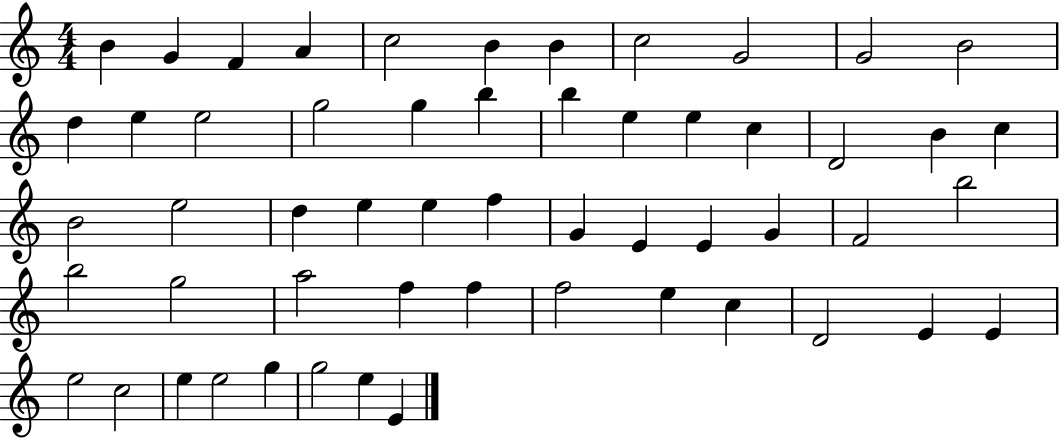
{
  \clef treble
  \numericTimeSignature
  \time 4/4
  \key c \major
  b'4 g'4 f'4 a'4 | c''2 b'4 b'4 | c''2 g'2 | g'2 b'2 | \break d''4 e''4 e''2 | g''2 g''4 b''4 | b''4 e''4 e''4 c''4 | d'2 b'4 c''4 | \break b'2 e''2 | d''4 e''4 e''4 f''4 | g'4 e'4 e'4 g'4 | f'2 b''2 | \break b''2 g''2 | a''2 f''4 f''4 | f''2 e''4 c''4 | d'2 e'4 e'4 | \break e''2 c''2 | e''4 e''2 g''4 | g''2 e''4 e'4 | \bar "|."
}